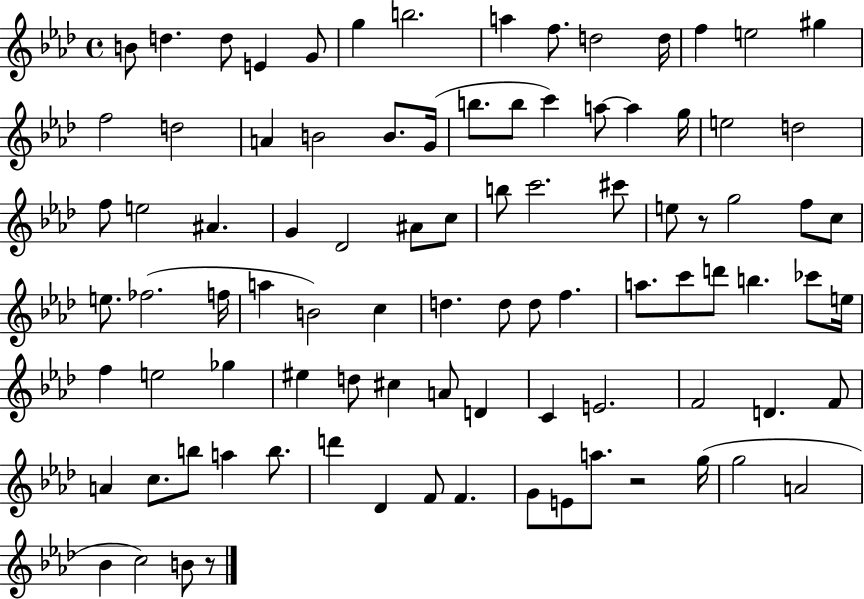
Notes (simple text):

B4/e D5/q. D5/e E4/q G4/e G5/q B5/h. A5/q F5/e. D5/h D5/s F5/q E5/h G#5/q F5/h D5/h A4/q B4/h B4/e. G4/s B5/e. B5/e C6/q A5/e A5/q G5/s E5/h D5/h F5/e E5/h A#4/q. G4/q Db4/h A#4/e C5/e B5/e C6/h. C#6/e E5/e R/e G5/h F5/e C5/e E5/e. Fb5/h. F5/s A5/q B4/h C5/q D5/q. D5/e D5/e F5/q. A5/e. C6/e D6/e B5/q. Cb6/e E5/s F5/q E5/h Gb5/q E#5/q D5/e C#5/q A4/e D4/q C4/q E4/h. F4/h D4/q. F4/e A4/q C5/e. B5/e A5/q B5/e. D6/q Db4/q F4/e F4/q. G4/e E4/e A5/e. R/h G5/s G5/h A4/h Bb4/q C5/h B4/e R/e